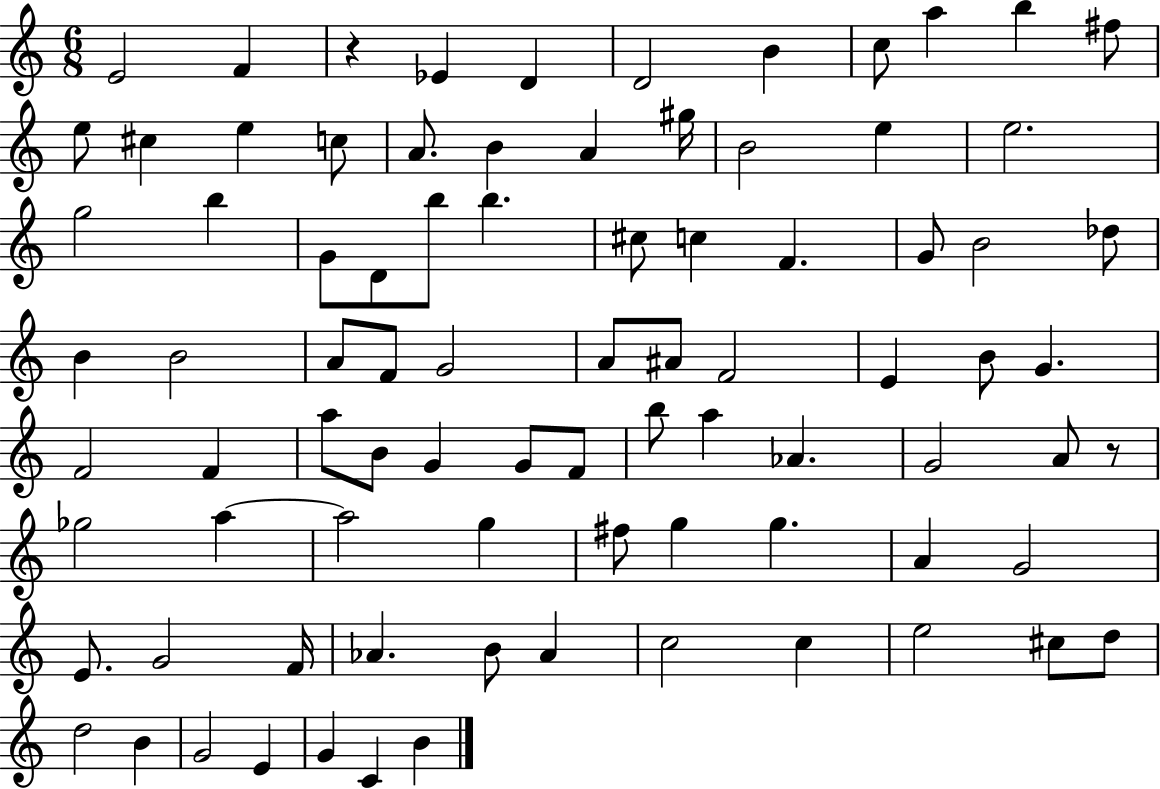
E4/h F4/q R/q Eb4/q D4/q D4/h B4/q C5/e A5/q B5/q F#5/e E5/e C#5/q E5/q C5/e A4/e. B4/q A4/q G#5/s B4/h E5/q E5/h. G5/h B5/q G4/e D4/e B5/e B5/q. C#5/e C5/q F4/q. G4/e B4/h Db5/e B4/q B4/h A4/e F4/e G4/h A4/e A#4/e F4/h E4/q B4/e G4/q. F4/h F4/q A5/e B4/e G4/q G4/e F4/e B5/e A5/q Ab4/q. G4/h A4/e R/e Gb5/h A5/q A5/h G5/q F#5/e G5/q G5/q. A4/q G4/h E4/e. G4/h F4/s Ab4/q. B4/e Ab4/q C5/h C5/q E5/h C#5/e D5/e D5/h B4/q G4/h E4/q G4/q C4/q B4/q